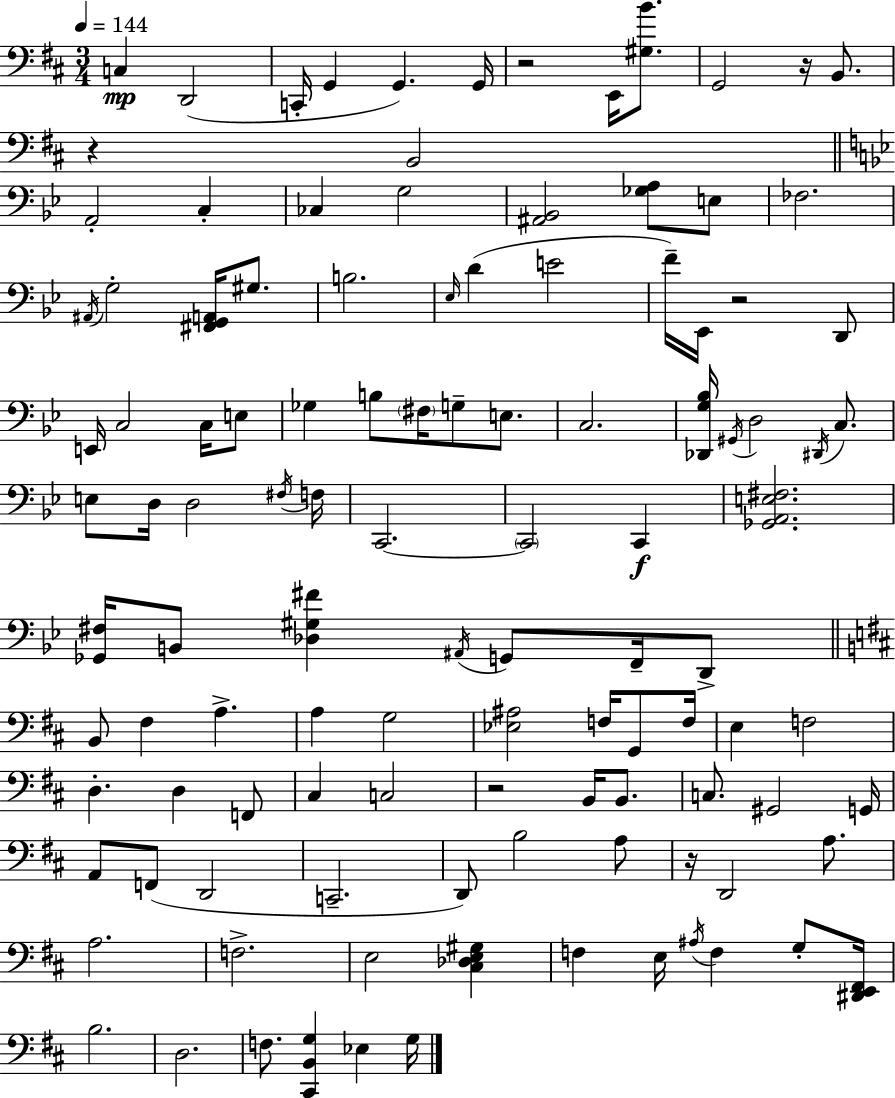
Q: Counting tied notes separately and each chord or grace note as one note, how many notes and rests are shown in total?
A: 113